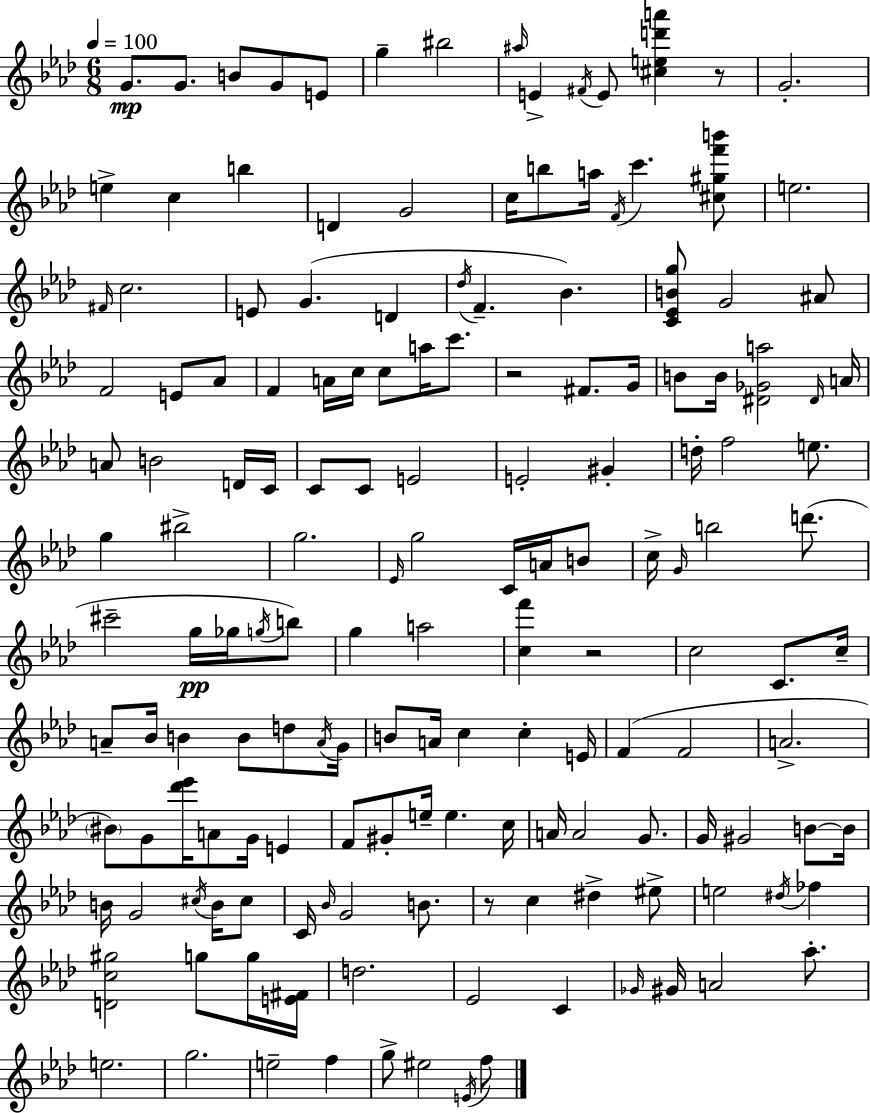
X:1
T:
M:6/8
L:1/8
Q:1/4=100
K:Ab
!mp!G3/2 G3/2 =B G =E | !tenuto!g2 ^b4 | {^a/2} !accent!=E2 {/^F/2} =E [^c=e=d'=a']2 z | .G6 |
!accent!=e2 c2 =b2 | =D2 G4 | c/2 =b =a/2 {/F/2} c'3 [^c^gf'=b'] | =e6 |
{^F/2} c6 | =E (G3 =D2 | {/d/2} !tenuto!F3 B3) | [CE=Bg] G4 ^A |
F4 =E A | F2 =A/2 c/2 c =a/2 c'3/2 | z4 ^F3/2 G/2 | =B =B/2 [^D_G=a]4 {^D/2} =A/2 |
=A =B4 =D/2 C/2 | C C =E4 | .=E4 .^G2 | .=d/2 f4 =e3/2 |
g2 !accent!^b4 | g6 | {E/2} g4 C/2 =A/2 =B | !accent!c/2 {G/2} =b4 (=d'3/2 |
!tenuto!^c'4 !pp!g/2 _g/2 {/=g/2} =b) | g2 =a4 | [cf']2 z4 | c4 C3/2 !tenuto!c/2 |
!tenuto!=A B/2 =B2 =B =d {/=A/2} G/2 | =B =A/2 c2 .c2 =E/2 | (F2 F4 | !accent!=A6 |
^B) G [d'e']/2 =A G/2 =E2 | F .^G !tenuto!=e/2 =e3 c/2 | =A/2 =A4 G3/2 | G/2 ^G4 =B- =B/2 |
=B/2 G4 {/^c/2} =B/2 ^c | C/2 {B/2} G4 =B3/2 | z c2 !accent!^d2 !accent!^e | =e4 {/^d/2} _f2 |
[=Dc^g]4 =g =g/2 [=E^F]/2 | =d6 | E4 C2 | {_G/2} ^G/2 =A4 ._a3/2 |
=e6 | g6 | !tenuto!=e4 f2 | !accent!g ^e4 {/=E/2} f |]